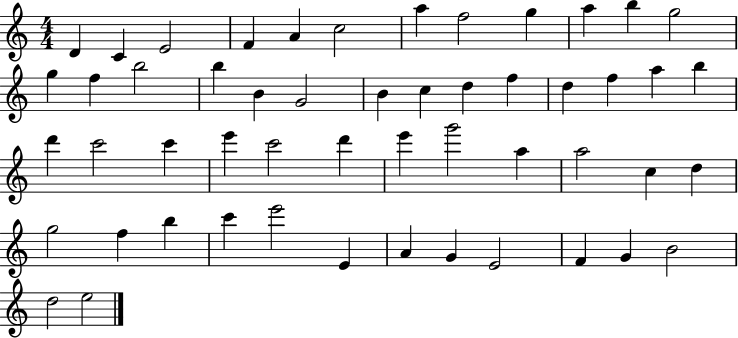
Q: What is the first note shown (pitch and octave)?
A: D4